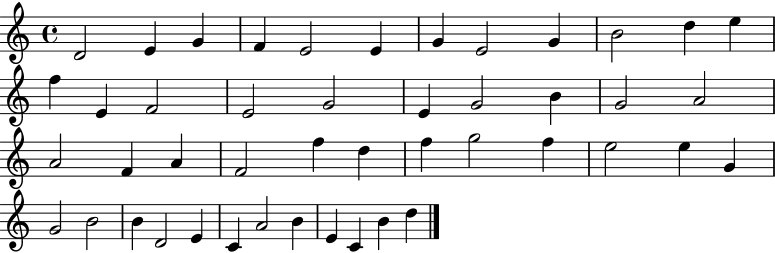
D4/h E4/q G4/q F4/q E4/h E4/q G4/q E4/h G4/q B4/h D5/q E5/q F5/q E4/q F4/h E4/h G4/h E4/q G4/h B4/q G4/h A4/h A4/h F4/q A4/q F4/h F5/q D5/q F5/q G5/h F5/q E5/h E5/q G4/q G4/h B4/h B4/q D4/h E4/q C4/q A4/h B4/q E4/q C4/q B4/q D5/q